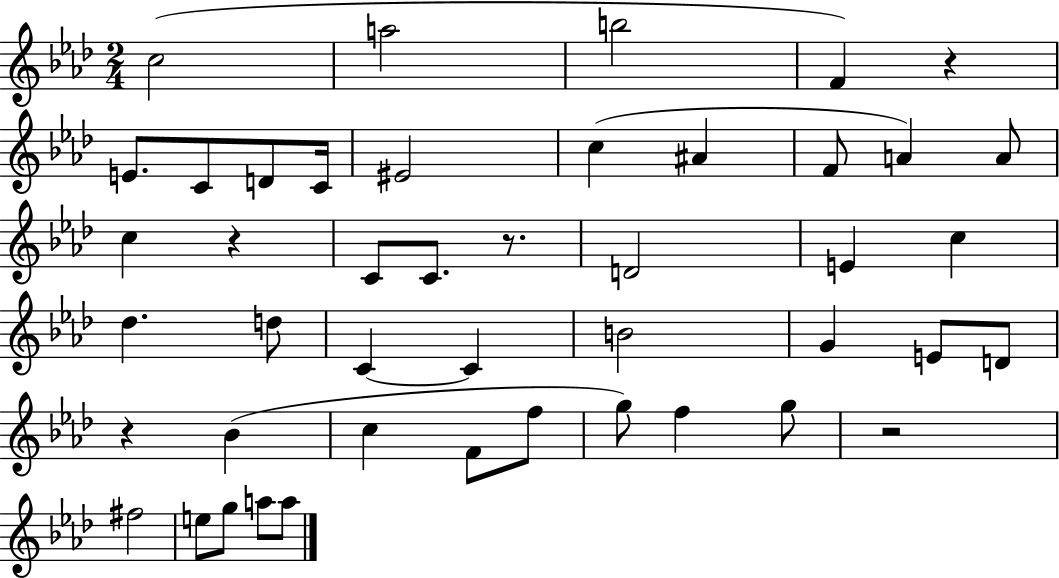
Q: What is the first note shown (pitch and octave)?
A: C5